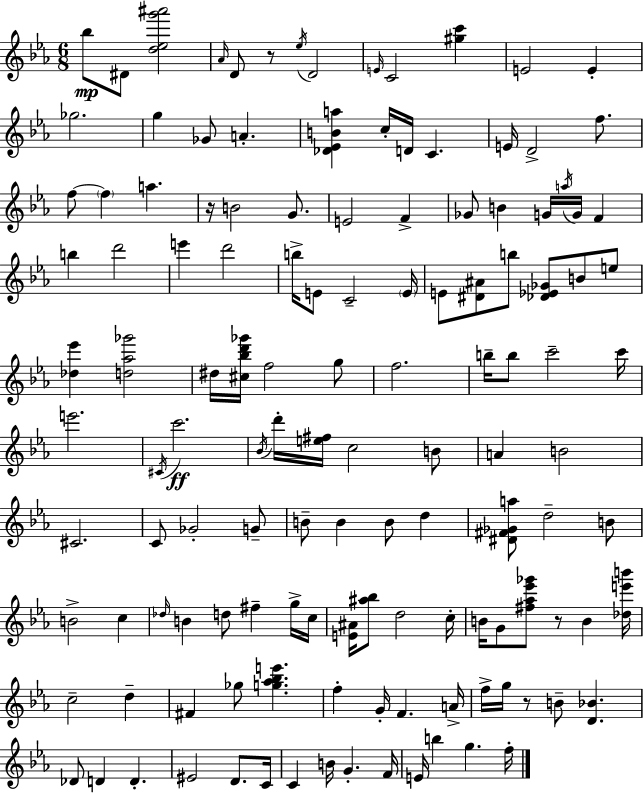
Bb5/e D#4/e [D5,Eb5,G6,A#6]/h {Ab4/s} D4/e R/e {Eb5/s} D4/h {E4/s} C4/h [G#5,C6]/q E4/h E4/q Gb5/h. G5/q Gb4/e A4/q. [Db4,Eb4,B4,A5]/q C5/s D4/s C4/q. E4/s D4/h F5/e. F5/e F5/q A5/q. R/s B4/h G4/e. E4/h F4/q Gb4/e B4/q G4/s {A5/s} G4/s F4/q B5/q D6/h E6/q D6/h B5/s E4/e C4/h E4/s E4/e [D#4,A#4]/e B5/e [Db4,Eb4,Gb4]/e B4/e E5/e [Db5,Eb6]/q [D5,Ab5,Gb6]/h D#5/s [C#5,Bb5,D6,Gb6]/s F5/h G5/e F5/h. B5/s B5/e C6/h C6/s E6/h. {C#4/s} C6/h. {Bb4/s} D6/s [E5,F#5]/s C5/h B4/e A4/q B4/h C#4/h. C4/e Gb4/h G4/e B4/e B4/q B4/e D5/q [D#4,F#4,Gb4,A5]/e D5/h B4/e B4/h C5/q {Db5/s} B4/q D5/e F#5/q G5/s C5/s [E4,A#4]/s [A#5,Bb5]/e D5/h C5/s B4/s G4/e [F#5,Ab5,Eb6,Gb6]/e R/e B4/q [Db5,E6,B6]/s C5/h D5/q F#4/q Gb5/e [G5,Ab5,Bb5,E6]/q. F5/q G4/s F4/q. A4/s F5/s G5/s R/e B4/e [D4,Bb4]/q. Db4/e D4/q D4/q. E#4/h D4/e. C4/s C4/q B4/s G4/q. F4/s E4/s B5/q G5/q. F5/s